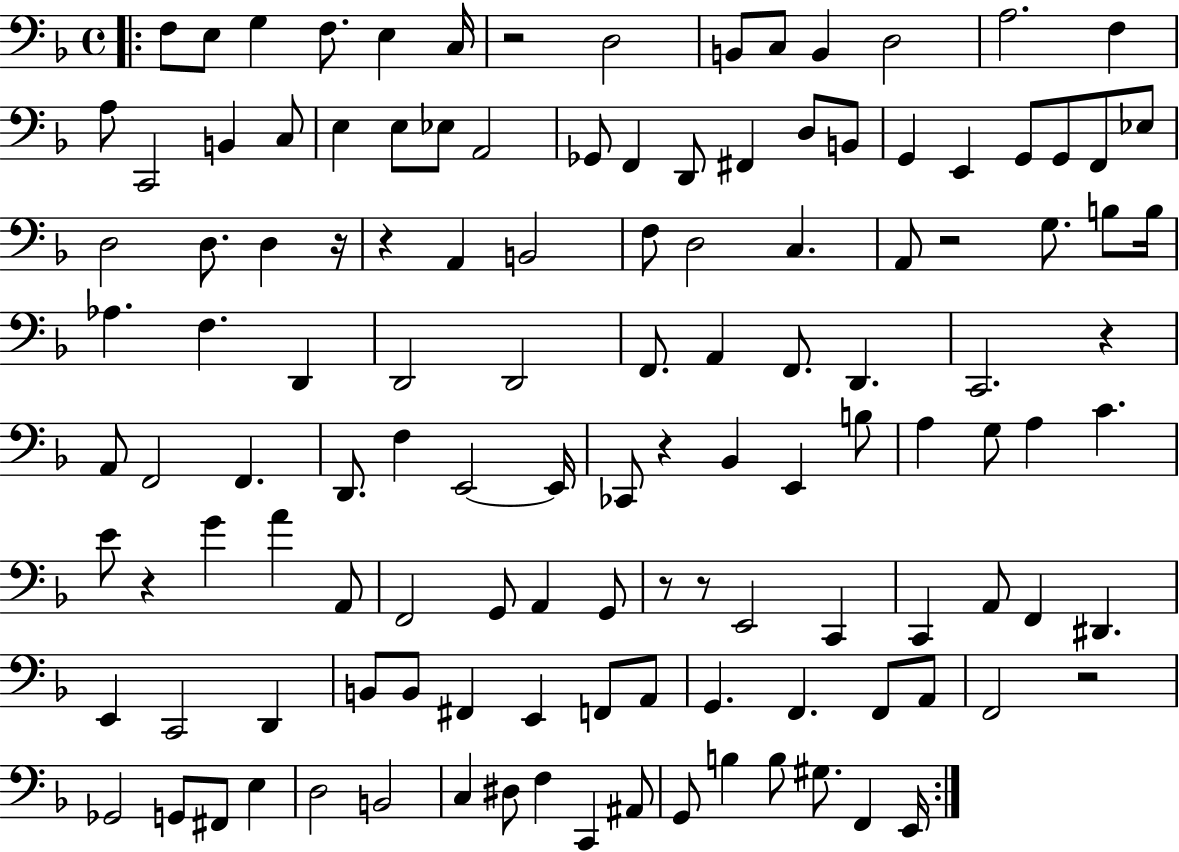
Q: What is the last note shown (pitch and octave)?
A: E2